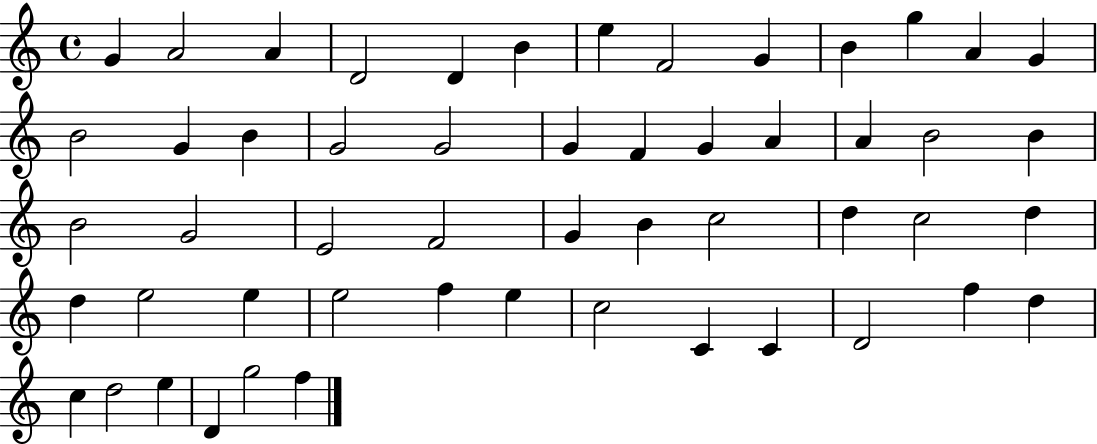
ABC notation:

X:1
T:
M:C
L:1/8
K:C
G2 A4 A2 | D4 D2 B2 | e2 F4 G2 | B2 g2 A2 G2 |
B4 G2 B2 | G4 G4 | G2 F2 G2 A2 | A2 B4 B2 |
B4 G4 | E4 F4 | G2 B2 c4 | d2 c4 d2 |
d2 e4 e2 | e4 f2 e2 | c4 C2 C2 | D4 f2 d2 |
c2 d4 e2 | D2 g4 f2 |]